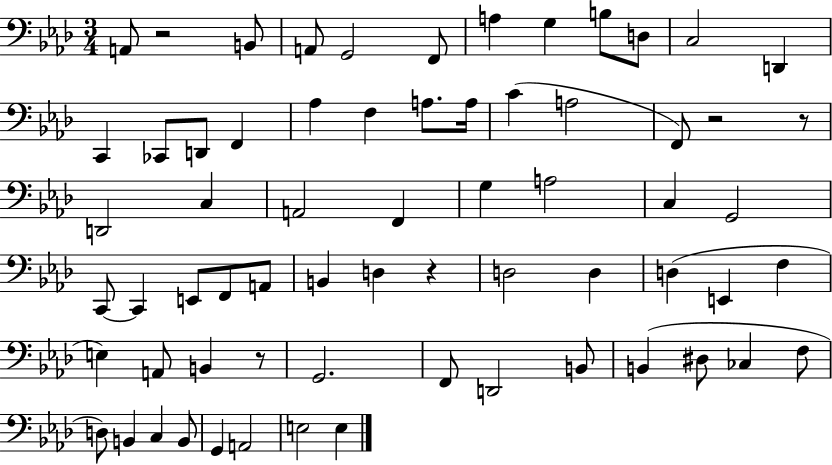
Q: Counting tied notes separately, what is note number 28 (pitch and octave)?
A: A3